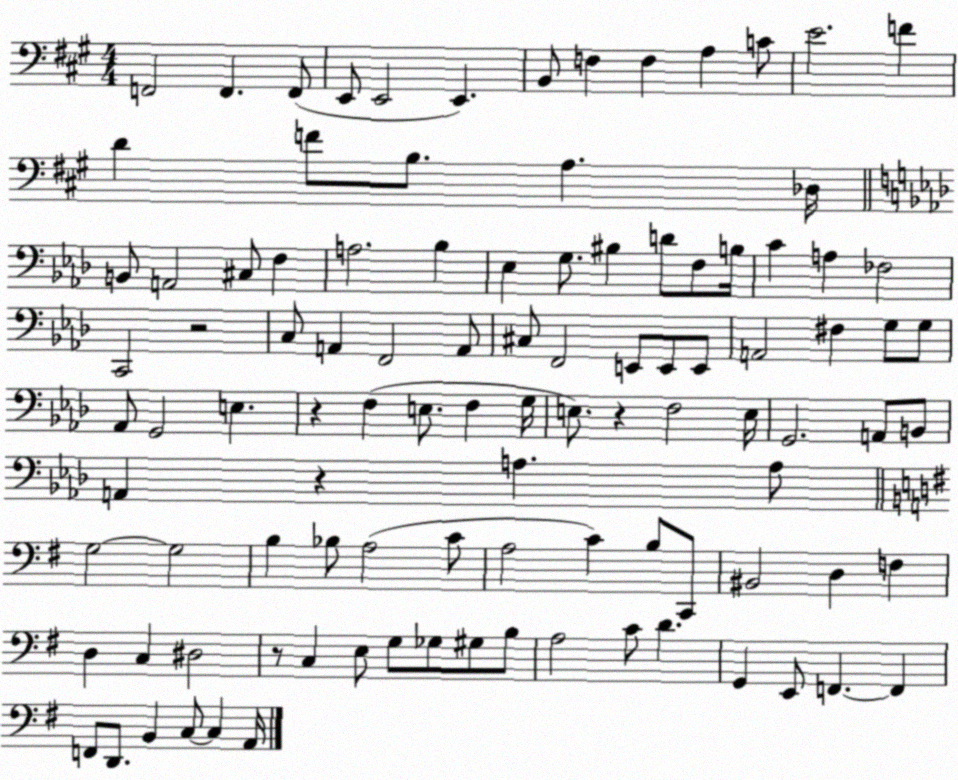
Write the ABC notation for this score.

X:1
T:
M:4/4
L:1/8
K:A clef=bass
=F,,4 =F,,3 (=F,, | E,, E,,4 E,,3) | B,, =F,2 =F,2 A,2 =C | E6 =F2 |
D2 =F B,3/2 A,3 _D,/2 ||
K:Ab clef=bass
=B,, =A,,4 ^C, F,2 | =A,6 B,2 | E,2 G,3/2 ^B,2 =D F, =B,/2 | C2 =A,2 _F,4 |
C,,4 z4 | C, =A,,2 F,,4 =A,, | ^C, F,,4 =E,, =E,, =E,, | =A,,4 ^F,2 G, G, |
A,, G,,4 =E,3 | z2 (F,2 =E,3/2 F,2 G,/2 | =E,3/2) z2 F,4 =E,/2 | G,,6 =A,, =B,, |
=A,,2 z2 =A,3 =A, ||
K:G clef=bass
G,4- G,4 | B,2 _B, (A,4 C | A,4 C2) B, C,, | ^B,,4 D,2 =F,2 |
D,2 C,2 ^D,4 | z C,2 E, G, _G, ^G, B, | A,4 C D3 | G,,2 E,, =F,,3- =F,,2 |
=F,, D,,3/2 B,,2 C,- C,2 A,,/2 |]